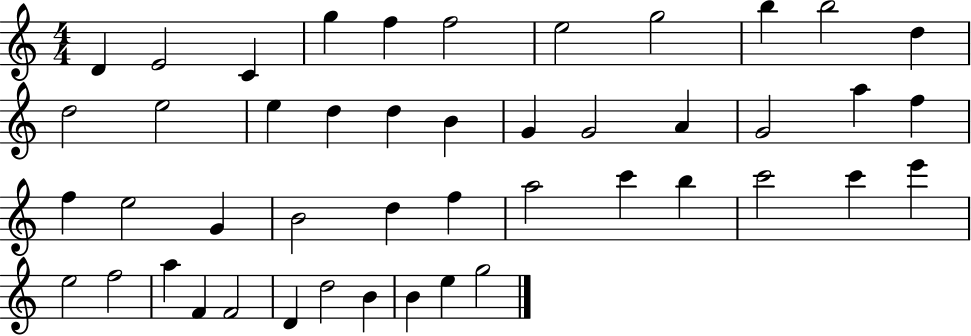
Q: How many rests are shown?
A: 0